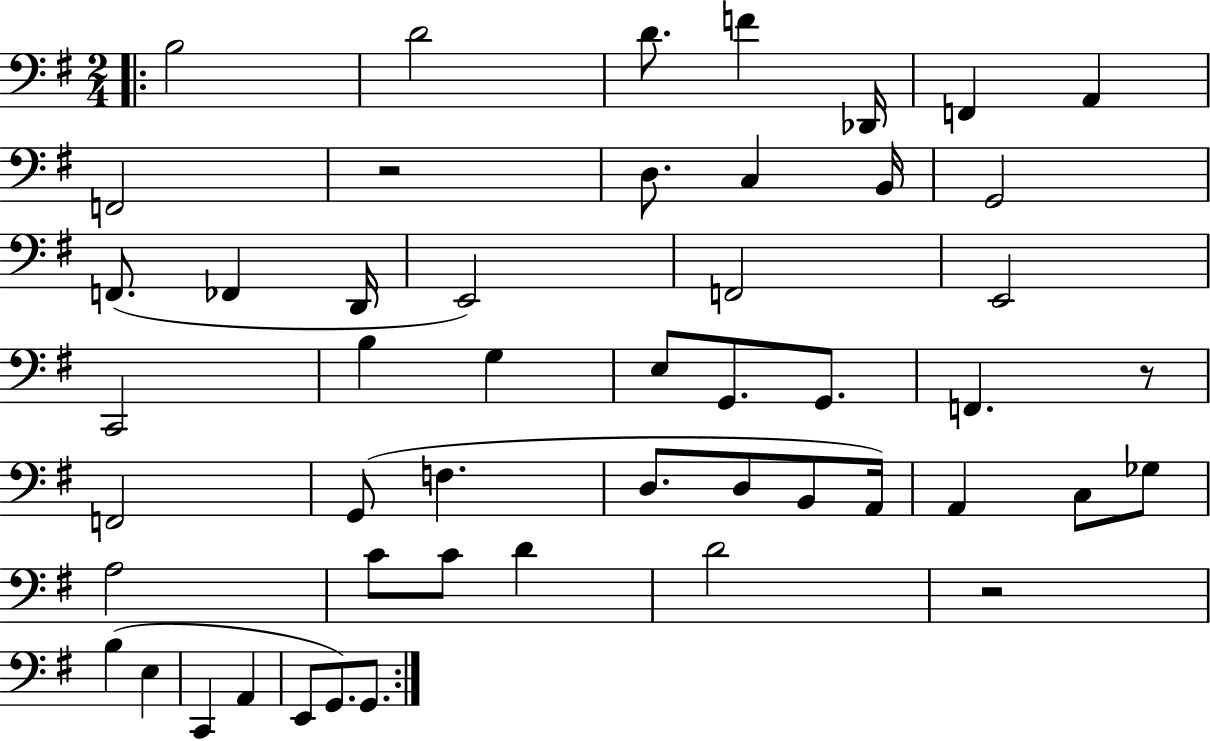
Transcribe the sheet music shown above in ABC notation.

X:1
T:
M:2/4
L:1/8
K:G clef=bass
|: B,4 | D4 | D3/2 =F2 _D,,/2 | =F,,2 A,,2 |
=F,,4 | z4 | D,3/2 C,2 B,,/2 | G,,4 |
(=F,,3/2 _F,,2 D,,/2 | E,,4) | =F,,4 | E,,4 |
C,,4 | B,2 G,2 | E, G,,3/2 G,,3/2 | =F,,3 z |
=F,,4 | (G,, =F,3 | D,3/2 D, B,, A,,/2) | A,,2 C, _G, |
A,4 | C C D2 | D4 | z4 |
(B,2 E,2 | C,,2 A,,2 | E,, G,,3/2) G,,3/2 :|